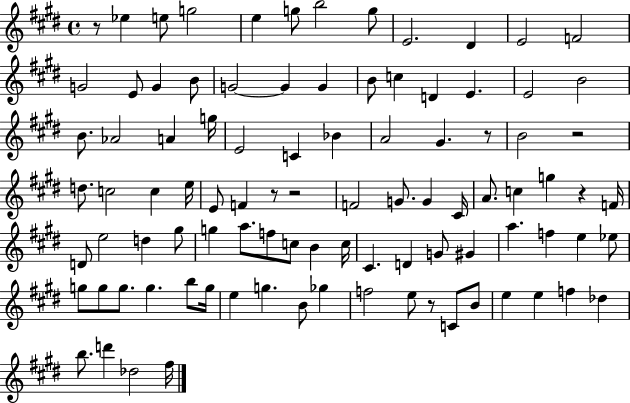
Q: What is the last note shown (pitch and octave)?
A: F#5